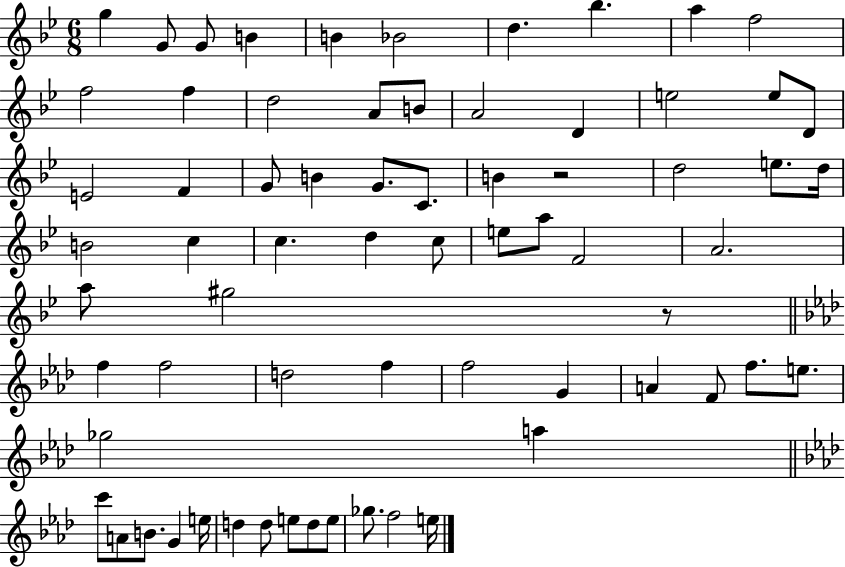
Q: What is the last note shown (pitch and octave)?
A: E5